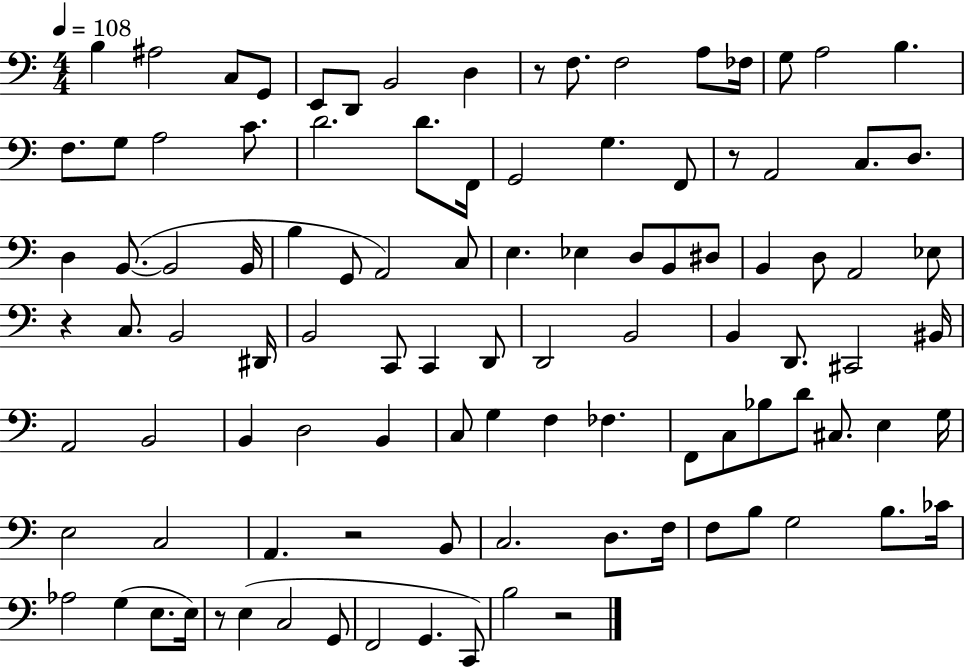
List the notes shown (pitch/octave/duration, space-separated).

B3/q A#3/h C3/e G2/e E2/e D2/e B2/h D3/q R/e F3/e. F3/h A3/e Fb3/s G3/e A3/h B3/q. F3/e. G3/e A3/h C4/e. D4/h. D4/e. F2/s G2/h G3/q. F2/e R/e A2/h C3/e. D3/e. D3/q B2/e. B2/h B2/s B3/q G2/e A2/h C3/e E3/q. Eb3/q D3/e B2/e D#3/e B2/q D3/e A2/h Eb3/e R/q C3/e. B2/h D#2/s B2/h C2/e C2/q D2/e D2/h B2/h B2/q D2/e. C#2/h B#2/s A2/h B2/h B2/q D3/h B2/q C3/e G3/q F3/q Fb3/q. F2/e C3/e Bb3/e D4/e C#3/e. E3/q G3/s E3/h C3/h A2/q. R/h B2/e C3/h. D3/e. F3/s F3/e B3/e G3/h B3/e. Cb4/s Ab3/h G3/q E3/e. E3/s R/e E3/q C3/h G2/e F2/h G2/q. C2/e B3/h R/h